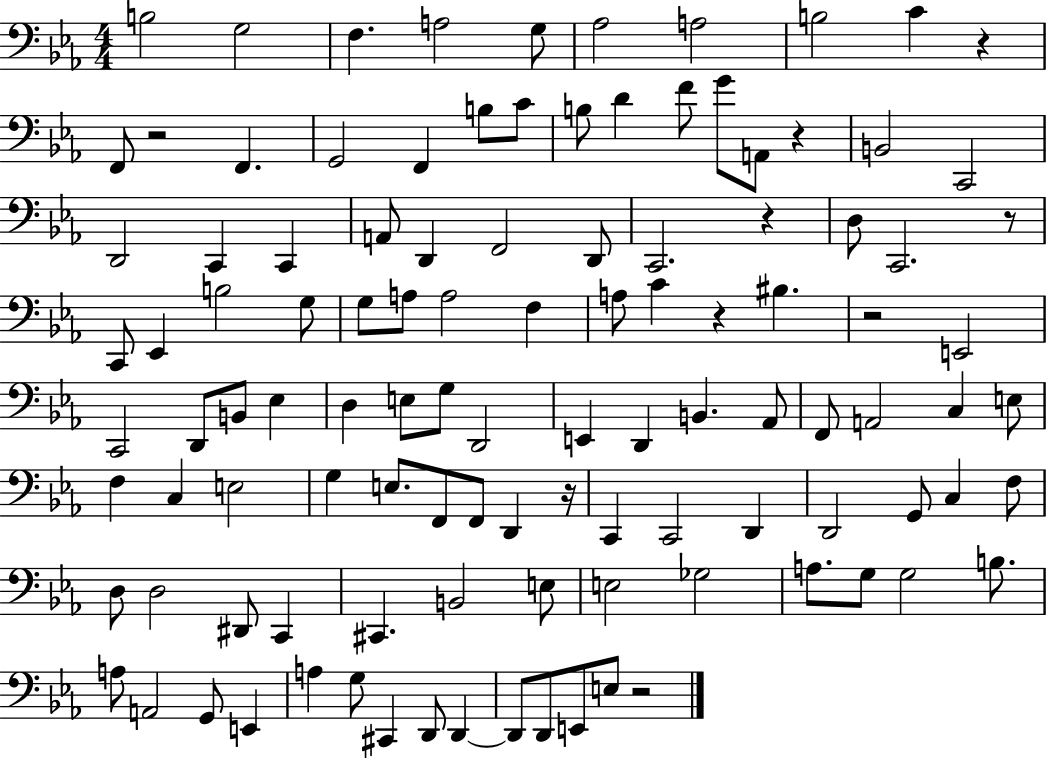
X:1
T:
M:4/4
L:1/8
K:Eb clef=bass
=B,4 G,4 | F,3 =A,4 G, | A,4 =A,4 | =B,4 C2 z2 |
F,, z4 F,,3 | G,,4 F,,2 =B, C | =B, D2 F G =A,, z2 | =B,,4 C,,4 |
D,,4 C,,2 C,,2 | =A,, D,,2 F,,4 D,, | C,,6 z2 | D, C,,6 z |
C,, E,,2 =B,4 G, | G, =A, =A,4 F,2 | =A, C2 z2 ^B,3 | z4 =E,,4 |
C,,4 D,, =B,, E,2 | D,2 =E, G, D,,4 | =E,,2 D,,2 =B,,3 A,, | F,, =A,,4 C,2 =E, |
F,2 C,2 =E,4 | G,2 =E,3/2 F,, F,, D,,2 z/2 | C,,2 C,,4 D,,2 | D,,4 G,, C,2 F, |
D, D,4 ^D,, C,,2 | ^C,,3 =B,,4 =E, | =E,4 _G,4 | =A,3/2 G, G,4 =B,3/2 |
=A, =A,,4 G,, =E,,2 | =A,2 G, ^C,,2 D,, D,,2- | D,, D,, =E,, =E, z4 |]